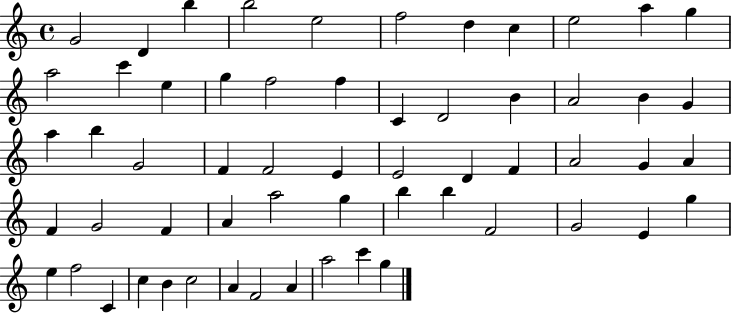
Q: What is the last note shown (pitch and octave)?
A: G5